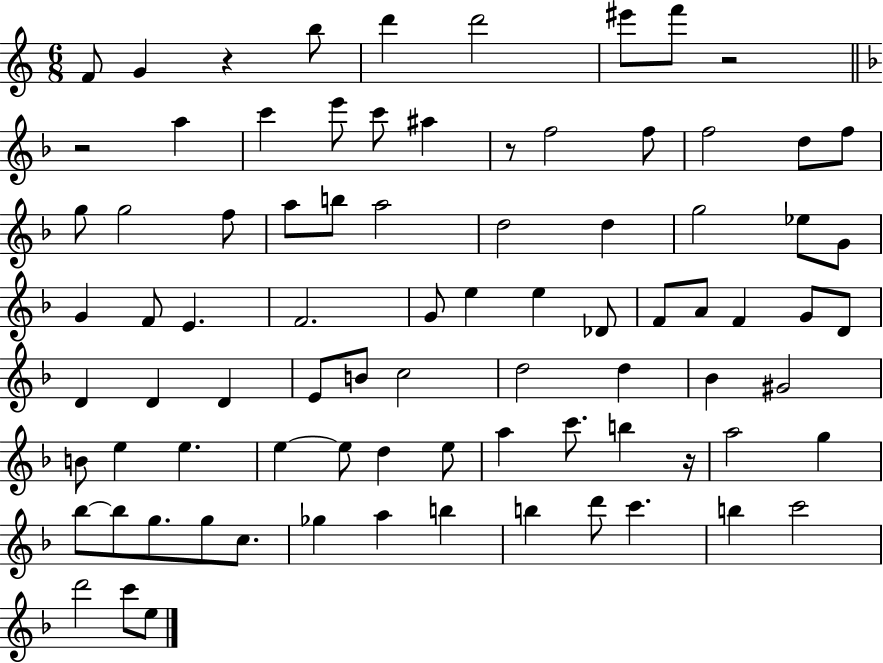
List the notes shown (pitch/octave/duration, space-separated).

F4/e G4/q R/q B5/e D6/q D6/h E#6/e F6/e R/h R/h A5/q C6/q E6/e C6/e A#5/q R/e F5/h F5/e F5/h D5/e F5/e G5/e G5/h F5/e A5/e B5/e A5/h D5/h D5/q G5/h Eb5/e G4/e G4/q F4/e E4/q. F4/h. G4/e E5/q E5/q Db4/e F4/e A4/e F4/q G4/e D4/e D4/q D4/q D4/q E4/e B4/e C5/h D5/h D5/q Bb4/q G#4/h B4/e E5/q E5/q. E5/q E5/e D5/q E5/e A5/q C6/e. B5/q R/s A5/h G5/q Bb5/e Bb5/e G5/e. G5/e C5/e. Gb5/q A5/q B5/q B5/q D6/e C6/q. B5/q C6/h D6/h C6/e E5/e